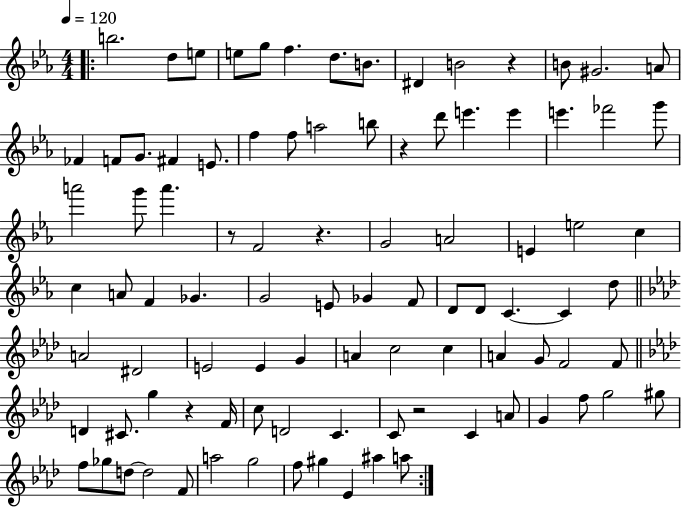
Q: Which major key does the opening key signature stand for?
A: Eb major